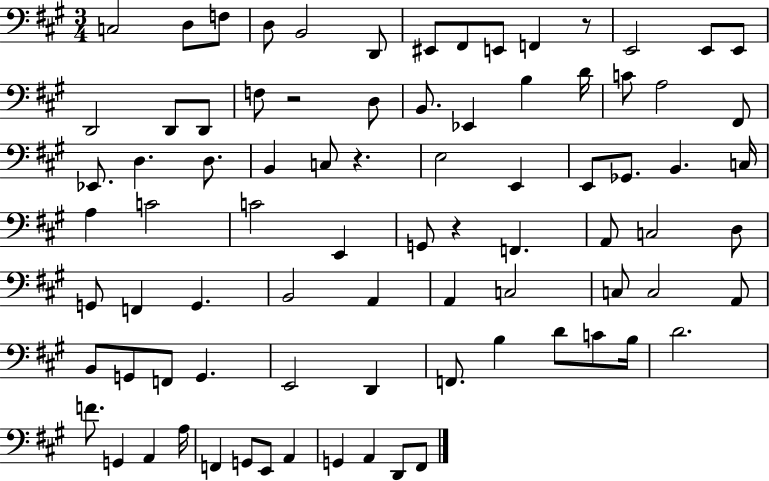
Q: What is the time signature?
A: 3/4